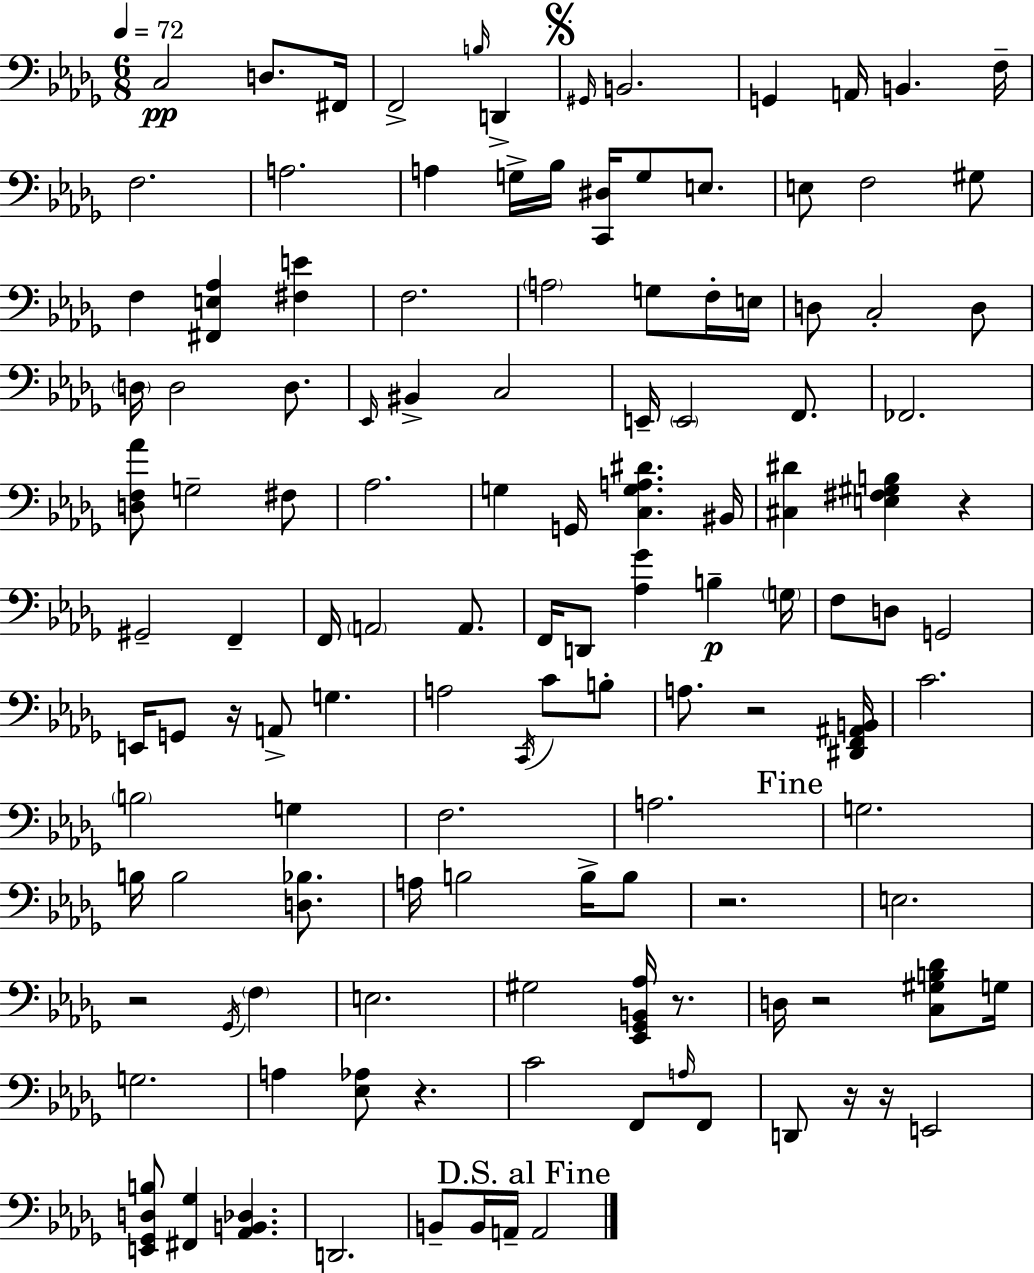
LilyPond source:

{
  \clef bass
  \numericTimeSignature
  \time 6/8
  \key bes \minor
  \tempo 4 = 72
  c2\pp d8. fis,16 | f,2-> \grace { b16 } d,4-> | \mark \markup { \musicglyph "scripts.segno" } \grace { gis,16 } b,2. | g,4 a,16 b,4. f16-- | \break f2. | a2. | a4 g16-> bes16 <c, dis>16 g8 e8. | e8 f2 gis8 | \break f4 <fis, e aes>4 <fis e'>4 | f2. | \parenthesize a2 g8 f16-. e16 | d8 c2-. d8 | \break \parenthesize d16 d2 d8. | \grace { ees,16 } bis,4-> c2 | e,16-- \parenthesize e,2 f,8. | fes,2. | \break <d f aes'>8 g2-- fis8 | aes2. | g4 g,16 <c g a dis'>4. bis,16 | <cis dis'>4 <e fis gis b>4 r4 | \break gis,2-- f,4-- | f,16 \parenthesize a,2 a,8. | f,16 d,8 <aes ges'>4 b4--\p \parenthesize g16 | f8 d8 g,2 | \break e,16 g,8 r16 a,8-> g4. | a2 \acciaccatura { c,16 } c'8 b8-. | a8. r2 <dis, f, ais, b,>16 | c'2. | \break \parenthesize b2 g4 | f2. | a2. | \once \override Score.RehearsalMark.break-visibility = #begin-of-line-invisible \once \override Score.RehearsalMark.self-alignment-X = #RIGHT \mark "Fine" g2. | \break b16 b2 <d bes>8. | a16 b2 b16-> b8 | r2. | e2. | \break r2 \acciaccatura { ges,16 } \parenthesize f4 | e2. | gis2 <ees, ges, b, aes>16 r8. | d16 r2 <c gis b des'>8 g16 | \break g2. | a4 <ees aes>8 r4. | c'2 f,8 \grace { a16 } f,8 | d,8 r16 r16 e,2 | \break <e, ges, d b>8 <fis, ges>4 <aes, b, des>4. | d,2. | b,8-- b,16 a,16-- a,2 | \once \override Score.RehearsalMark.break-visibility = #begin-of-line-invisible \once \override Score.RehearsalMark.self-alignment-X = #RIGHT \mark "D.S. al Fine" \bar "|."
}